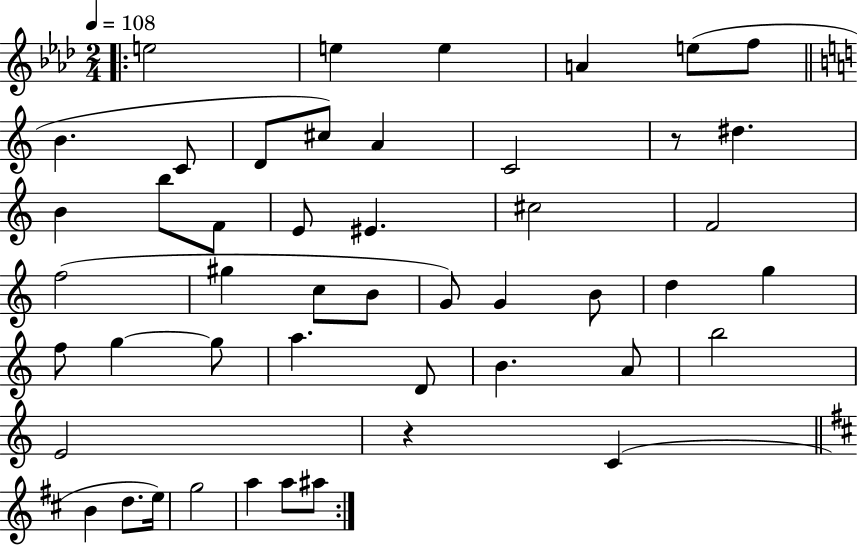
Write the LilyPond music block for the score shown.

{
  \clef treble
  \numericTimeSignature
  \time 2/4
  \key aes \major
  \tempo 4 = 108
  \repeat volta 2 { \bar ".|:" e''2 | e''4 e''4 | a'4 e''8( f''8 | \bar "||" \break \key c \major b'4. c'8 | d'8 cis''8) a'4 | c'2 | r8 dis''4. | \break b'4 b''8 f'8 | e'8 eis'4. | cis''2 | f'2 | \break f''2( | gis''4 c''8 b'8 | g'8) g'4 b'8 | d''4 g''4 | \break f''8 g''4~ g''8 | a''4. d'8 | b'4. a'8 | b''2 | \break e'2 | r4 c'4( | \bar "||" \break \key d \major b'4 d''8. e''16) | g''2 | a''4 a''8 ais''8 | }
}